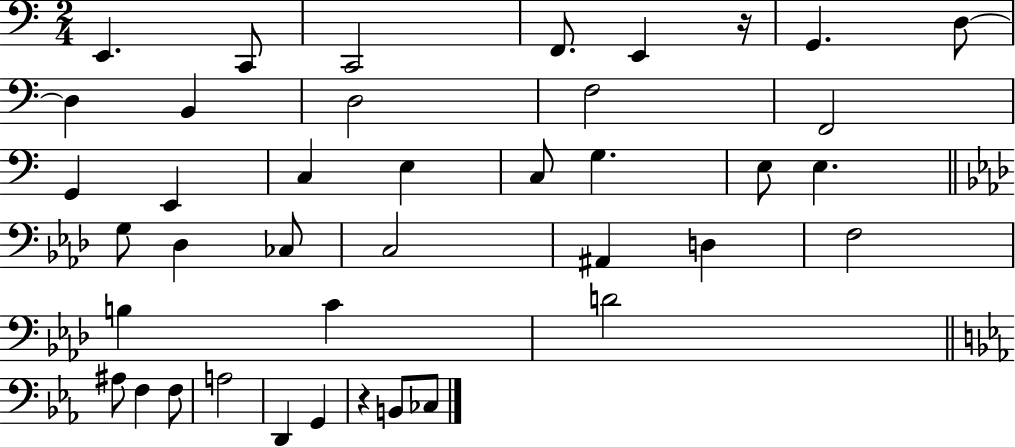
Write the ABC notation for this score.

X:1
T:
M:2/4
L:1/8
K:C clef=bass
E,,3 C,, | C,,4 | F,,3/2 E,,2 z/2 | G,,3 D,- |
D,2 B,,2 | D,4 | F,4 | F,,4 |
G,,2 E,,2 | C,2 E,2 | C, G,3 | E, E,3 ||
K:Ab clef=bass
G, D,2 _C, | C,4 | ^A,,2 =D,2 | F,4 |
=B,2 C2 | =D4 ||
K:Eb clef=bass
^A, F,2 F, | =A,4 | D,,2 G,,2 | z2 =B,, _C, |]